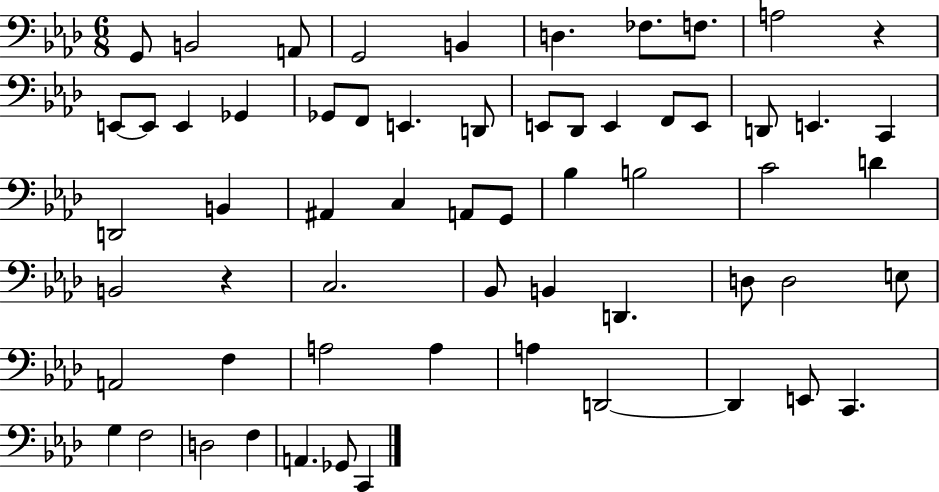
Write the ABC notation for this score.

X:1
T:
M:6/8
L:1/8
K:Ab clef=bass
G,, =B,,4 =A,, | G,,4 =B,,2 | =D,3 _F,3/2 =F,3/2 | =A,4 z2 |
=E,,- =E,, =E,,2 _G,,2 | _G,, F,, =E,,3 =D,, | =E,, D,, =E,,2 F,, =E,, | =D,, =E,,3 C,,2 |
=D,,4 =B,,2 | ^A,,2 C,2 =A,, G,, | B,2 =B,4 | C4 =D2 |
=B,,4 z2 | C,6 | B,, =B,,2 =D,,3 | =D, =D,4 =E, |
=A,,4 F,2 | =A,4 =A,2 | =A,2 =D,,4- | =D,,2 =E,, C,,3 |
G,2 F,4 | =D,4 F,2 | =A,,3 _G,, C,,2 |]